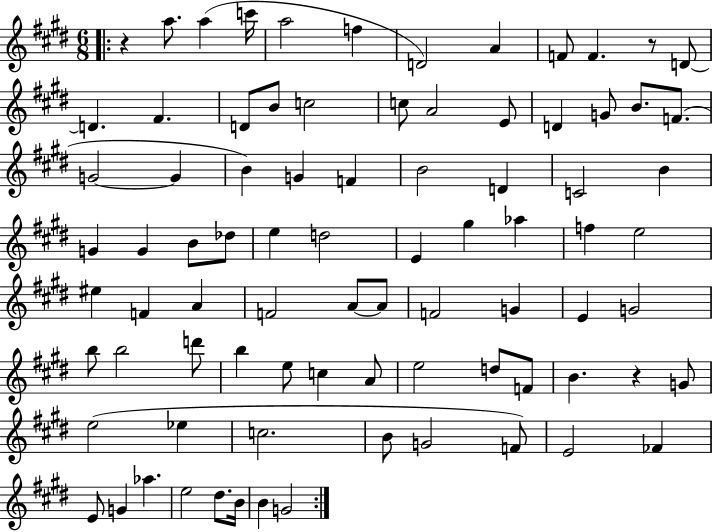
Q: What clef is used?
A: treble